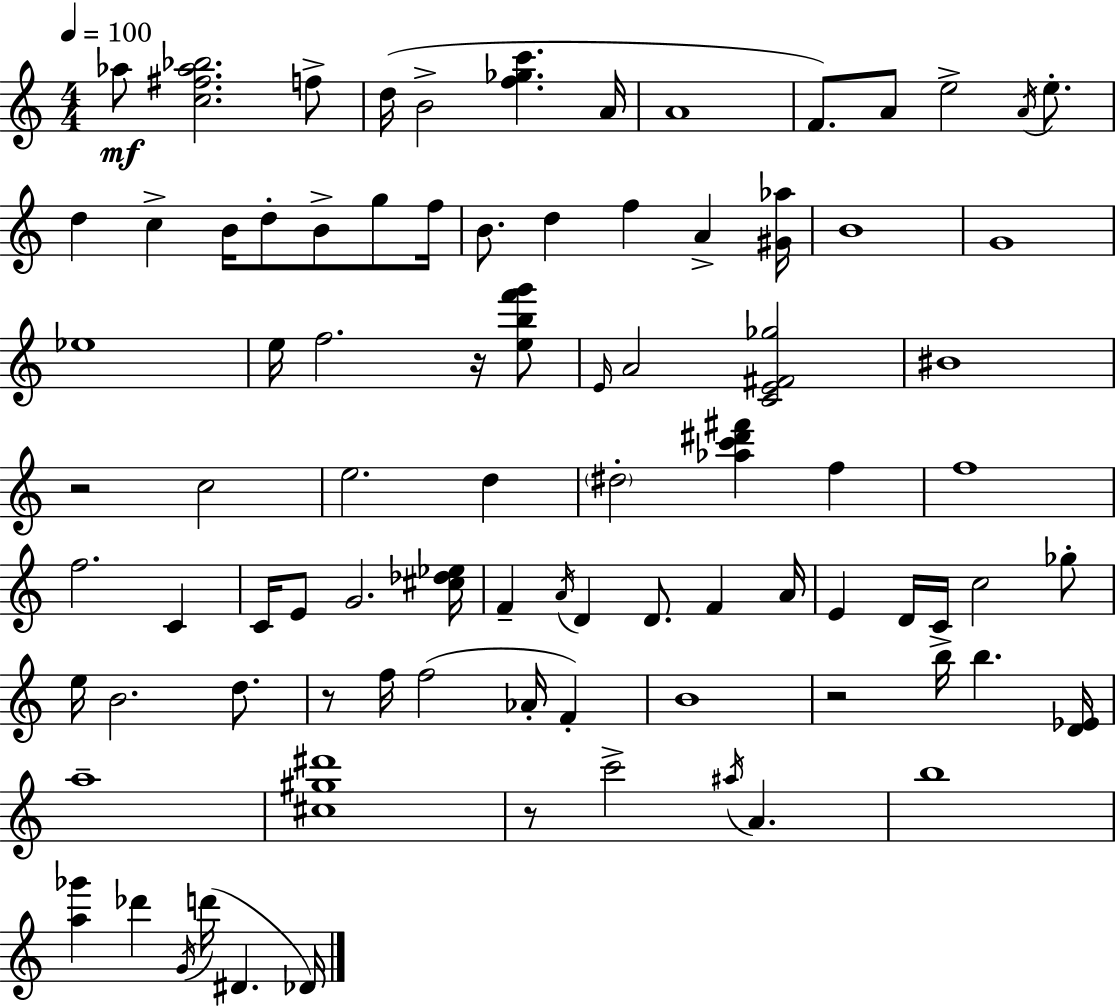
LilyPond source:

{
  \clef treble
  \numericTimeSignature
  \time 4/4
  \key a \minor
  \tempo 4 = 100
  aes''8\mf <c'' fis'' aes'' bes''>2. f''8-> | d''16( b'2-> <f'' ges'' c'''>4. a'16 | a'1 | f'8.) a'8 e''2-> \acciaccatura { a'16 } e''8.-. | \break d''4 c''4-> b'16 d''8-. b'8-> g''8 f''16 | b'8. d''4 f''4 a'4-> <gis' aes''>16 | b'1 | g'1 | \break ees''1 | e''16 f''2. r16 <e'' b'' f''' g'''>8 | \grace { e'16 } a'2 <c' e' fis' ges''>2 | bis'1 | \break r2 c''2 | e''2. d''4 | \parenthesize dis''2-. <aes'' c''' dis''' fis'''>4 f''4 | f''1 | \break f''2. c'4 | c'16 e'8 g'2. <cis'' des'' ees''>16 | f'4-- \acciaccatura { a'16 } d'4 d'8. f'4 a'16 | e'4 d'16 c'16-> c''2 ges''8-. | \break e''16 b'2. d''8. | r8 f''16 f''2( aes'16-. f'4-.) | b'1 | r2 b''16 b''4. <d' ees'>16 | \break a''1-- | <cis'' gis'' dis'''>1 | r8 c'''2-> \acciaccatura { ais''16 } a'4. | b''1 | \break <a'' ges'''>4 des'''4 \acciaccatura { g'16 } d'''16( dis'4. des'16) | \bar "|."
}